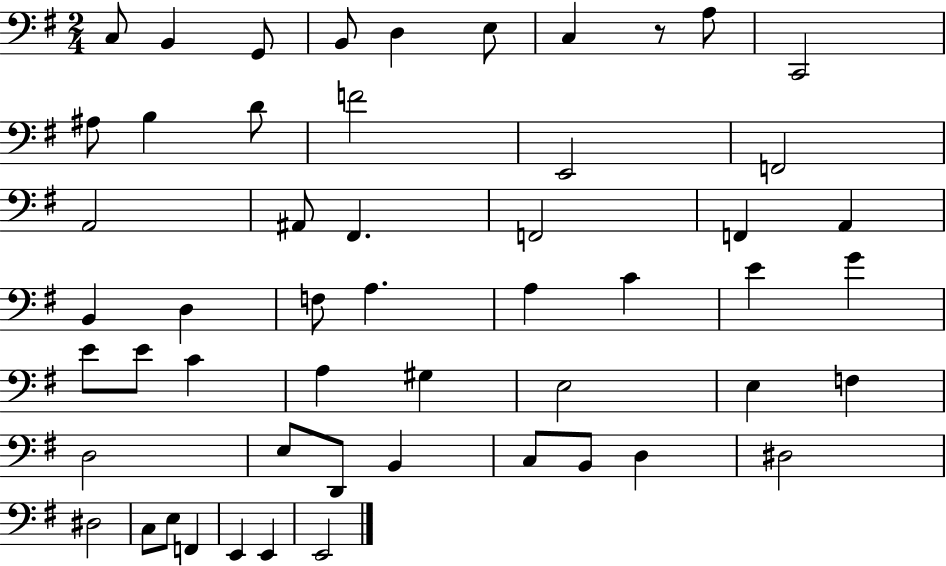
C3/e B2/q G2/e B2/e D3/q E3/e C3/q R/e A3/e C2/h A#3/e B3/q D4/e F4/h E2/h F2/h A2/h A#2/e F#2/q. F2/h F2/q A2/q B2/q D3/q F3/e A3/q. A3/q C4/q E4/q G4/q E4/e E4/e C4/q A3/q G#3/q E3/h E3/q F3/q D3/h E3/e D2/e B2/q C3/e B2/e D3/q D#3/h D#3/h C3/e E3/e F2/q E2/q E2/q E2/h